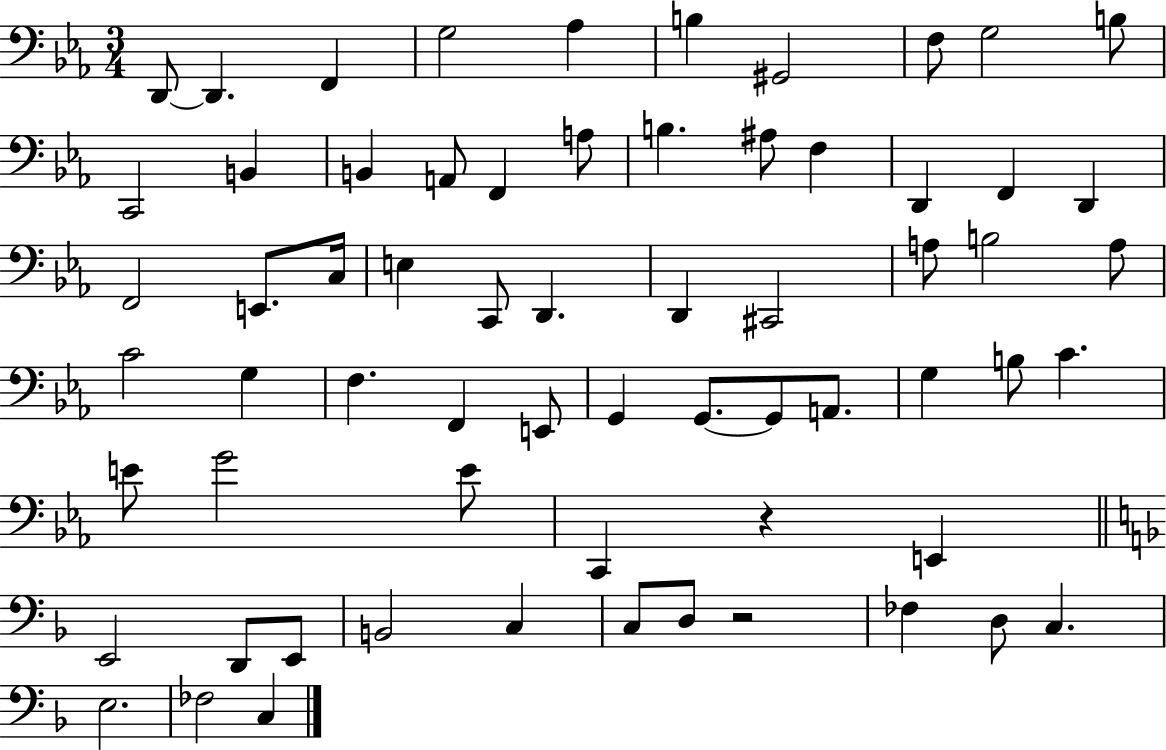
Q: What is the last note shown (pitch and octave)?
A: C3